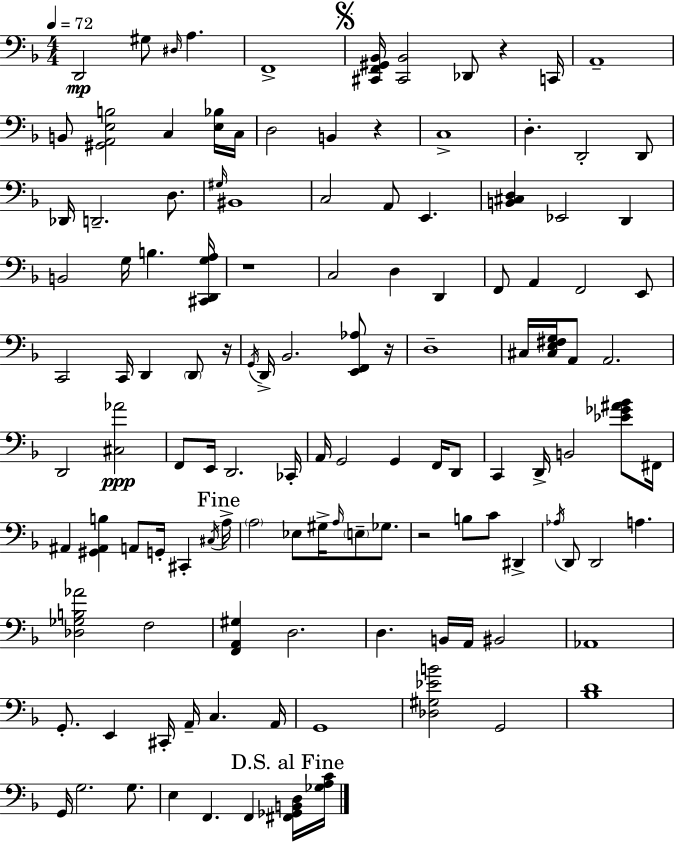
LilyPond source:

{
  \clef bass
  \numericTimeSignature
  \time 4/4
  \key f \major
  \tempo 4 = 72
  d,2\mp gis8 \grace { dis16 } a4. | f,1-> | \mark \markup { \musicglyph "scripts.segno" } <cis, f, gis, bes,>16 <cis, bes,>2 des,8 r4 c,16 | a,1-- | \break b,8 <gis, a, e b>2 c4 <e bes>16 c16 | d2 b,4 r4 | c1-> | d4.-. d,2-. d,8 | \break des,16 d,2.-- d8. | \grace { gis16 } bis,1 | c2 a,8 e,4. | <b, cis d>4 ees,2 d,4 | \break b,2 g16 b4. <cis, d, g a>16 | r1 | c2 d4 d,4 | f,8 a,4 f,2 e,8 | \break c,2 c,16 d,4 \parenthesize d,8 r16 | \acciaccatura { g,16 } d,16-> bes,2. <e, f, aes>8 r16 | d1-- | cis16 <cis e fis g>16 a,8 a,2. | \break d,2 <cis aes'>2\ppp | f,8 e,16 d,2. ces,16-. | a,16 g,2 g,4 f,16 d,8 | c,4 d,16-> b,2 <ees' ges' ais' bes'>8 fis,16 | \break ais,4 <gis, ais, b>4 a,8 g,16-. cis,4-. \acciaccatura { cis16 } a16-> | \once \override Score.RehearsalMark.break-visibility = #begin-of-line-invisible \once \override Score.RehearsalMark.self-alignment-X = #RIGHT \mark "Fine" \parenthesize a2 ees8 gis16-> \grace { a16 } \parenthesize e8-- ges8. | r2 b8 c'8 dis,4-> | \acciaccatura { aes16 } d,8 d,2 a4. | \break <des ges b aes'>2 f2 | <f, a, gis>4 d2. | d4. b,16 a,16 bis,2 | aes,1 | \break g,8.-. e,4 cis,16-. a,16-- c4. a,16 | g,1 | <des gis ees' b'>2 g,2 | <bes d'>1 | \break g,16 g2. g8. | e4 f,4. f,4 <fis, ges, b, d>16 <ges a c'>16 | \once \override Score.RehearsalMark.break-visibility = #begin-of-line-invisible \once \override Score.RehearsalMark.self-alignment-X = #RIGHT \mark "D.S. al Fine" \bar "|."
}